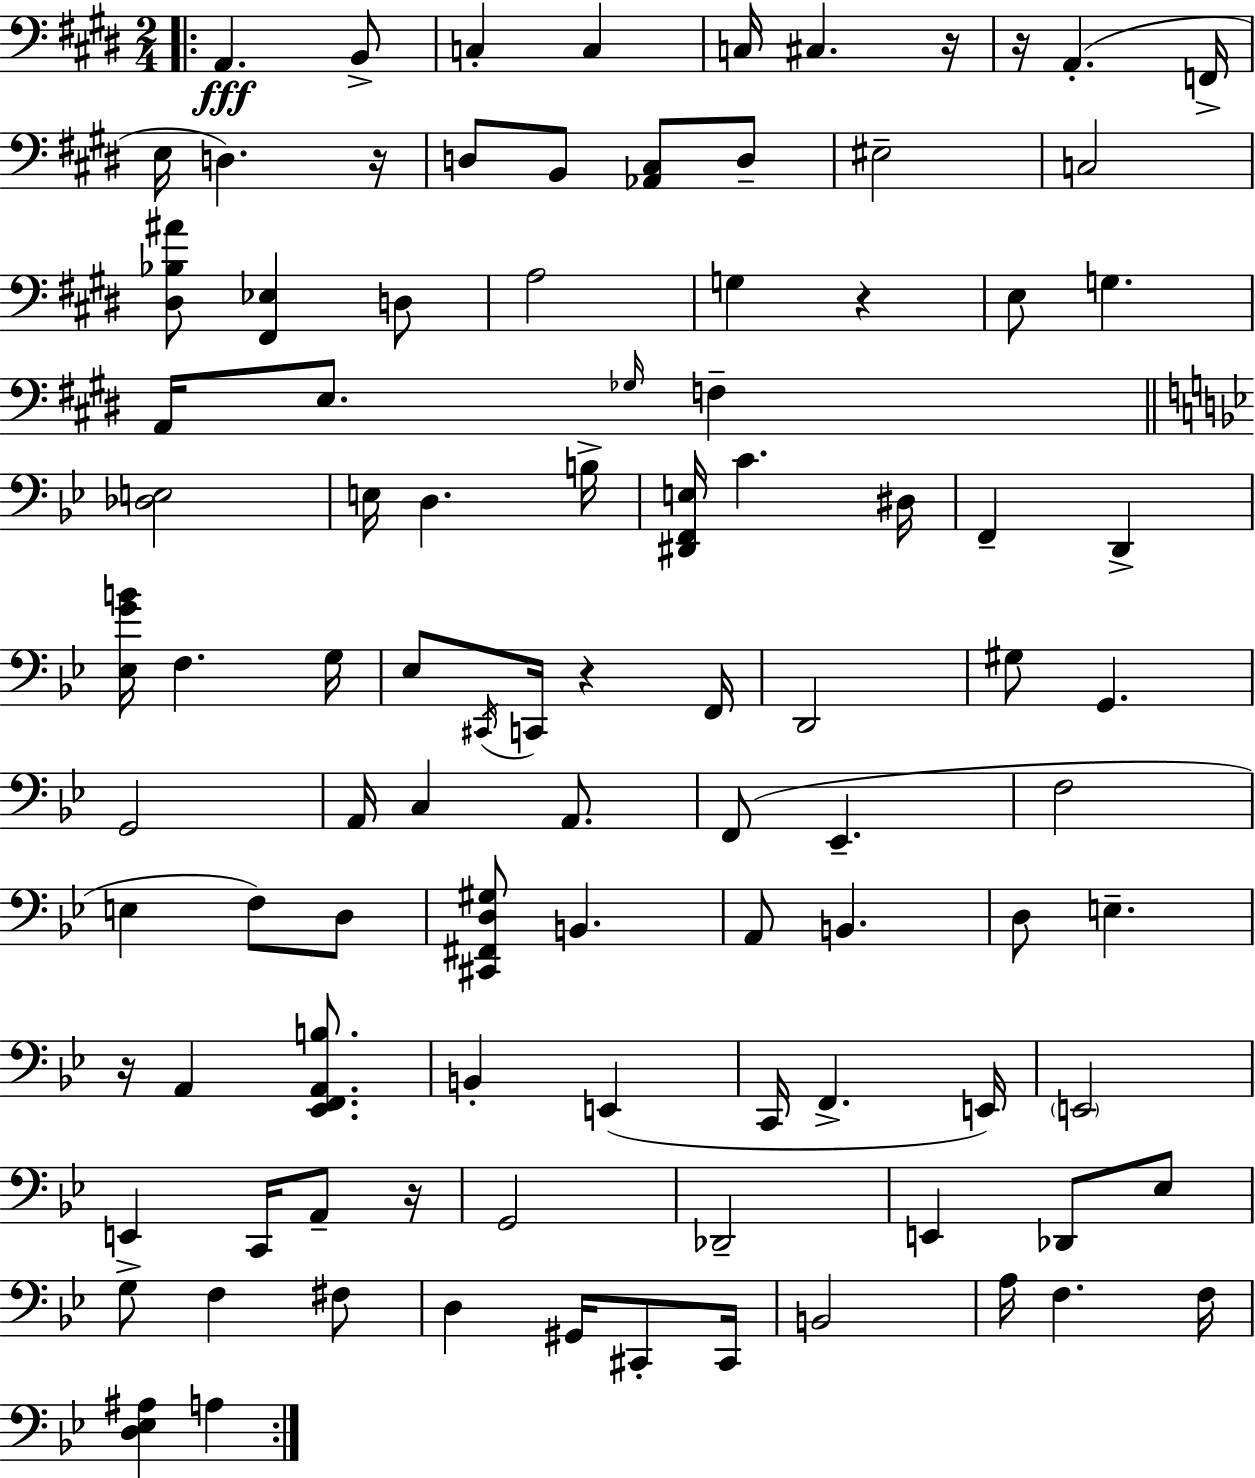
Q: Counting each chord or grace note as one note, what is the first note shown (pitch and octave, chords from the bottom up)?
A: A2